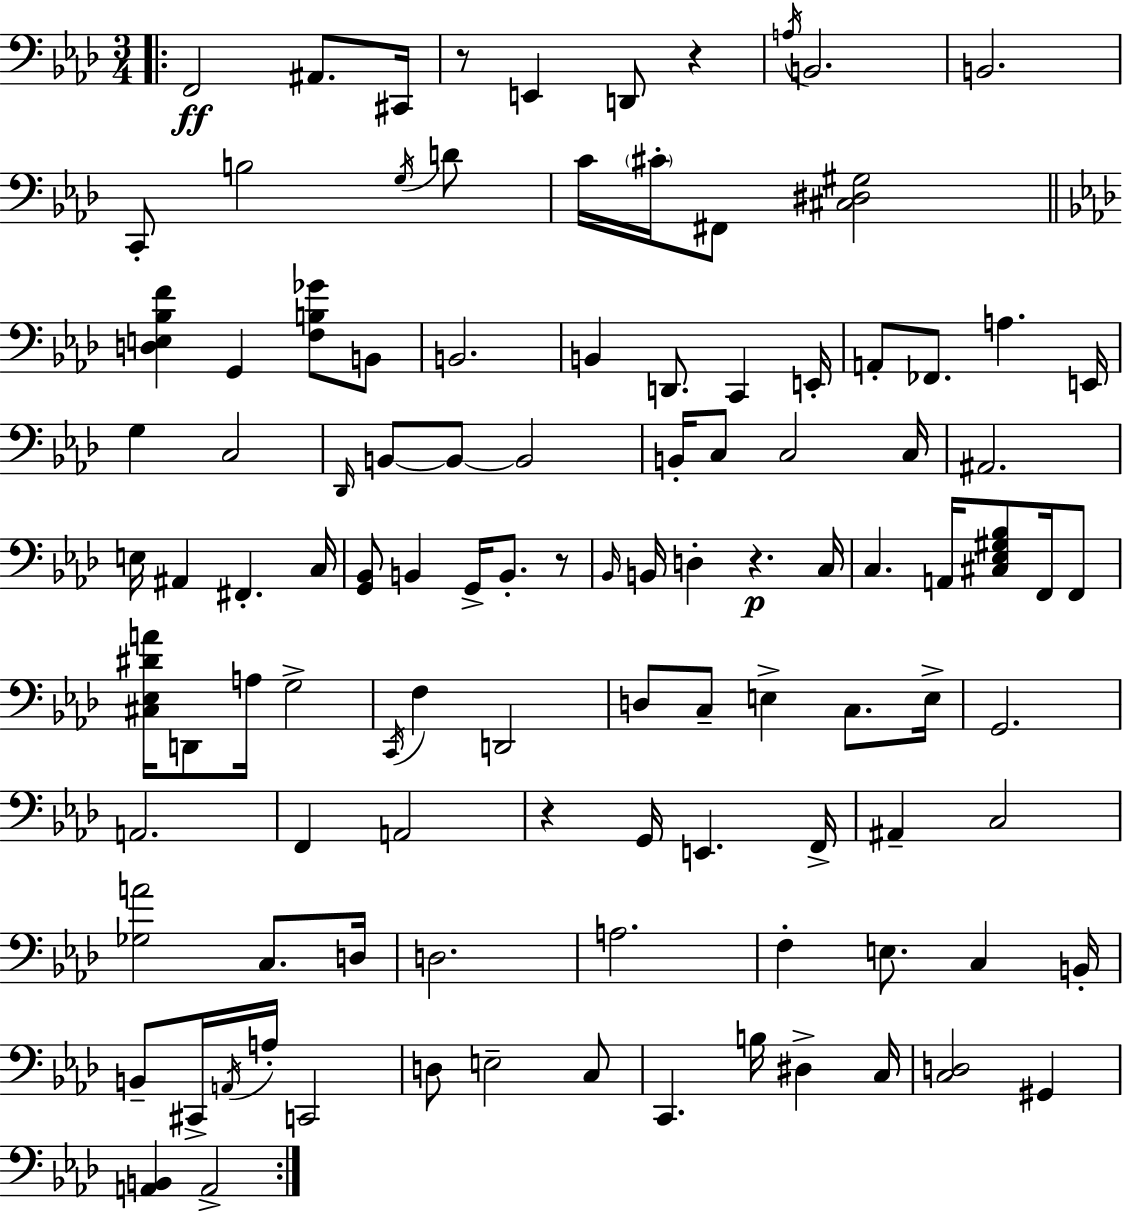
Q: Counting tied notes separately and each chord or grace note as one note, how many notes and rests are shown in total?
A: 108